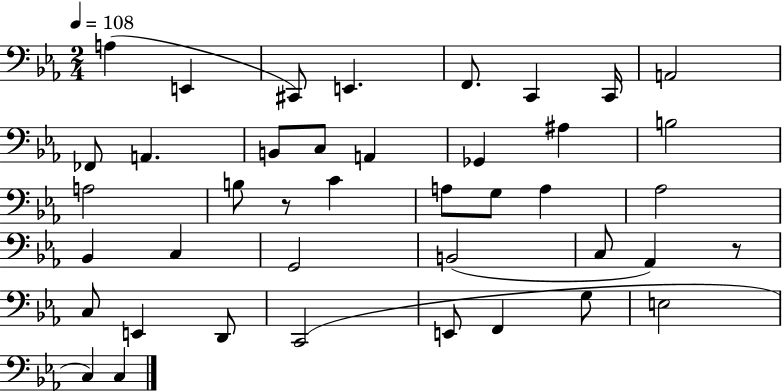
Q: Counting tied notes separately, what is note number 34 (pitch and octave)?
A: E2